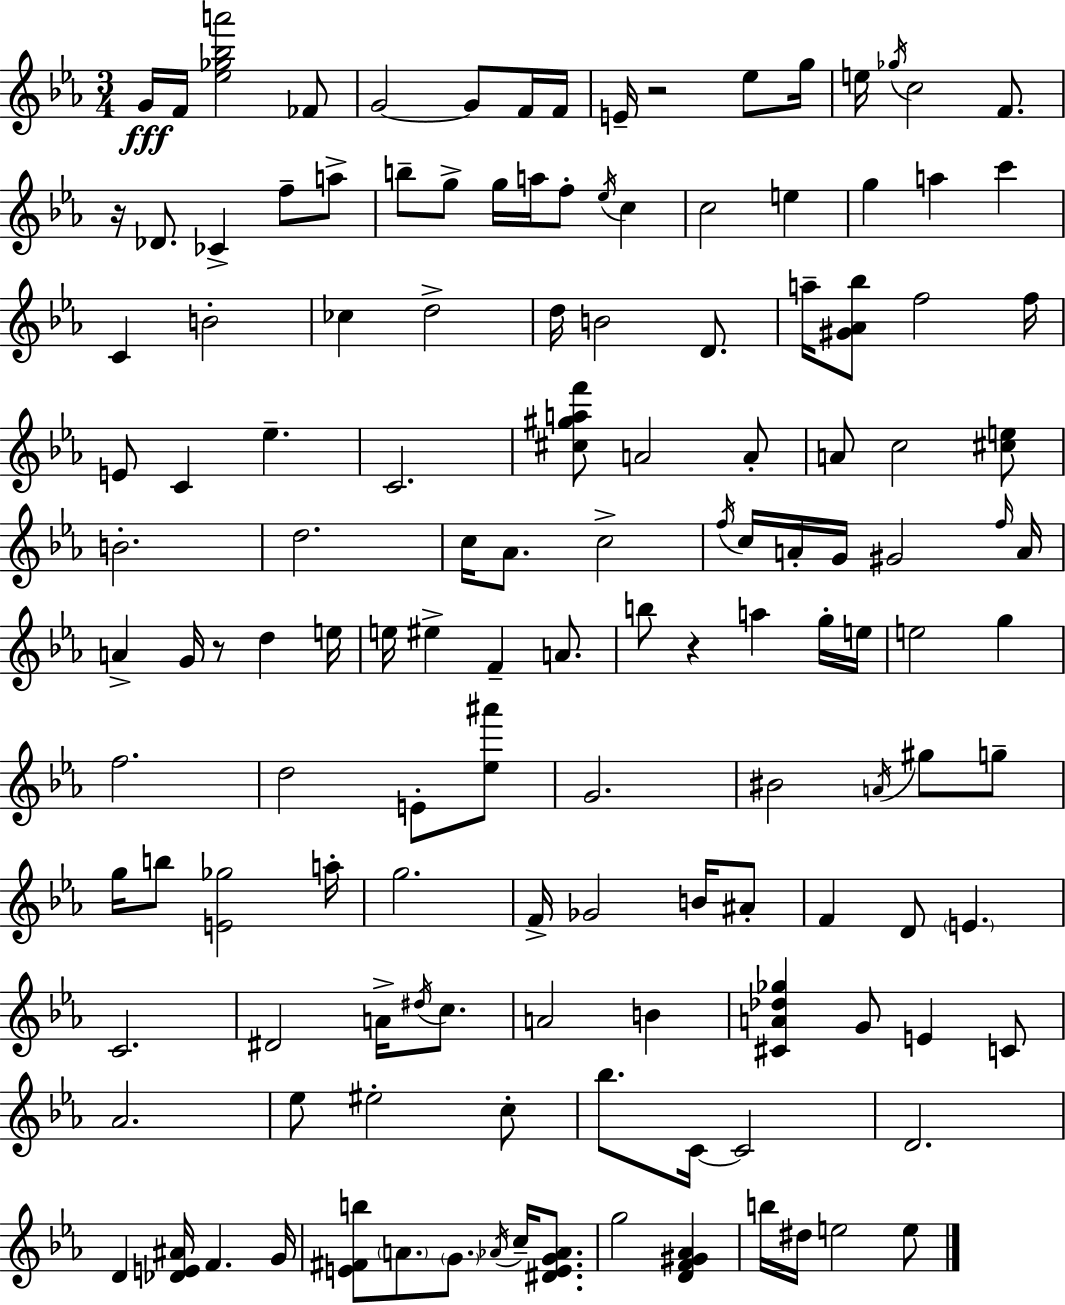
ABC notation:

X:1
T:
M:3/4
L:1/8
K:Eb
!fff!G/2 F/2 [e_gb=a']4 _F | G4- G F/2 F/2 | !tenuto!=E/2 z4 _e g/2 | =e/2 {/_g/2} c4 F3/2 |
z/2 _D3/2 !accent!_C2 !tenuto!f !accent!=a | !tenuto!=b !accent!g g/2 =a/2 .f {/e/2} c2 | c4 =e2 | g2 =a2 c'2 |
C2 .=B4 | _c2 !accent!d4 | d/2 =B4 D3/2 | !tenuto!=a/2 [^G_Ab] f4 f/2 |
=E C2 !tenuto!_e3 | C6 | [^c^g=af'] =A4 .=A | =A c4 [^c=e] |
.=B6 | d6 | c/2 A3/2 !accent!c4 | {/f/2} c/2 .=A/2 G/2 ^G4 {f/2} =A/2 |
!accent!=A2 G/2 z d2 =e/2 | =e/2 !accent!^e2 !tenuto!F2 =A3/2 | =b z2 =a2 .g/2 =e/2 | =e4 g2 |
f6 | d4 .=E [_e^a'] | G6 | ^B4 {/=A/2} ^g !tenuto!=g |
g/2 =b [=E_g]4 .=a/2 | g6 | !accent!F/2 _G4 =B/2 .^A | F2 D =E3 |
C6 | ^D4 !accent!=A/2 {/^d/2} c3/2 | =A4 =B2 | [^C=A_d_g]2 =G =E2 =C |
A6 | e .^e4 .c | b3/2 C/2- C4 | D6 |
D2 [_D=E^A]/2 F3 G/2 | [=E^F=b] =A3/2 G3/2 {/_A/2} !tenuto!c/2 [^D=EG_A]3/2 | g4 [DF^GA]2 | =b/2 ^d/2 =e4 =e |]